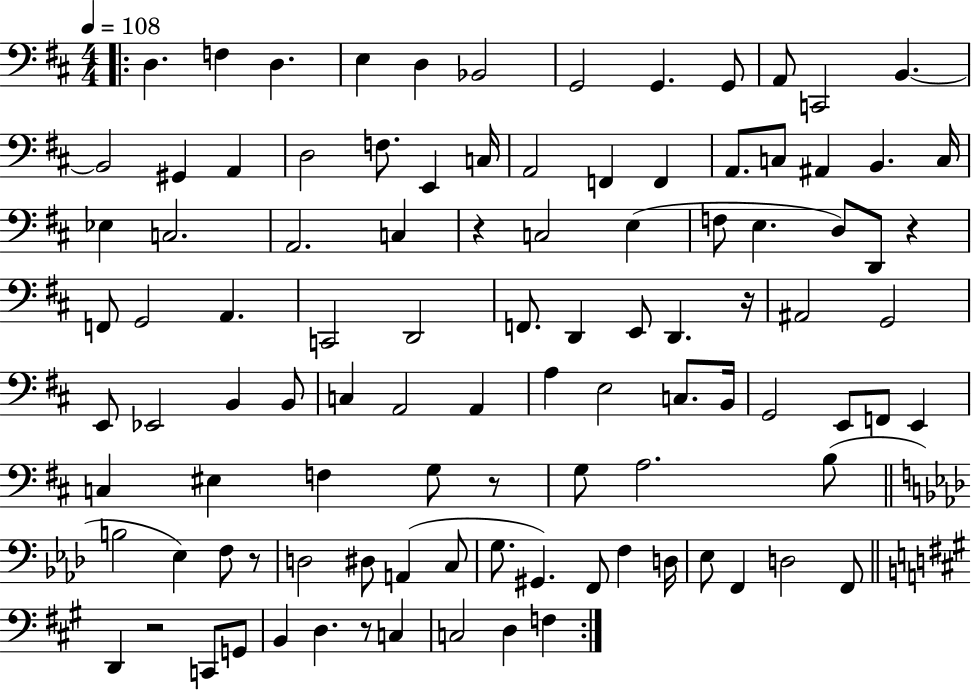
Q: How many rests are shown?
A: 7